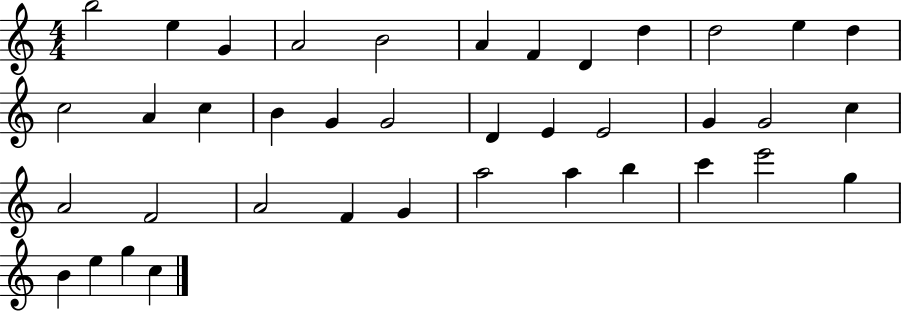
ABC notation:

X:1
T:
M:4/4
L:1/8
K:C
b4 e2 G2 | A4 B4 | A2 F2 D2 d2 | d4 e2 d2 |
c4 A2 c2 | B2 G2 G4 | D2 E2 E4 | G2 G4 c2 |
A4 F4 | A4 F2 G2 | a4 a2 b2 | c'2 e'4 g2 |
B2 e2 g2 c2 |]